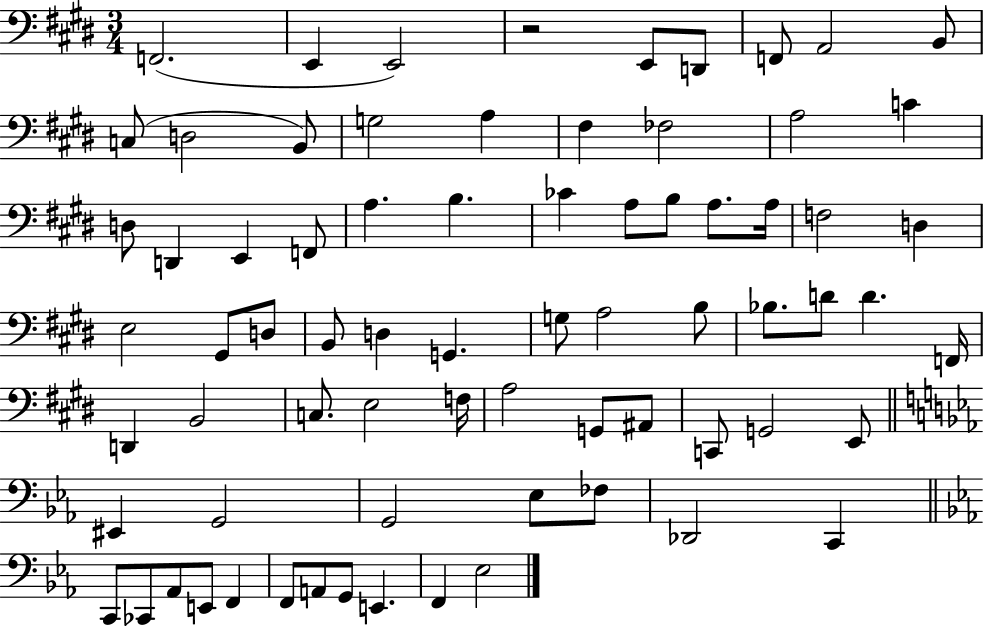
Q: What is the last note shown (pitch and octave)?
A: Eb3